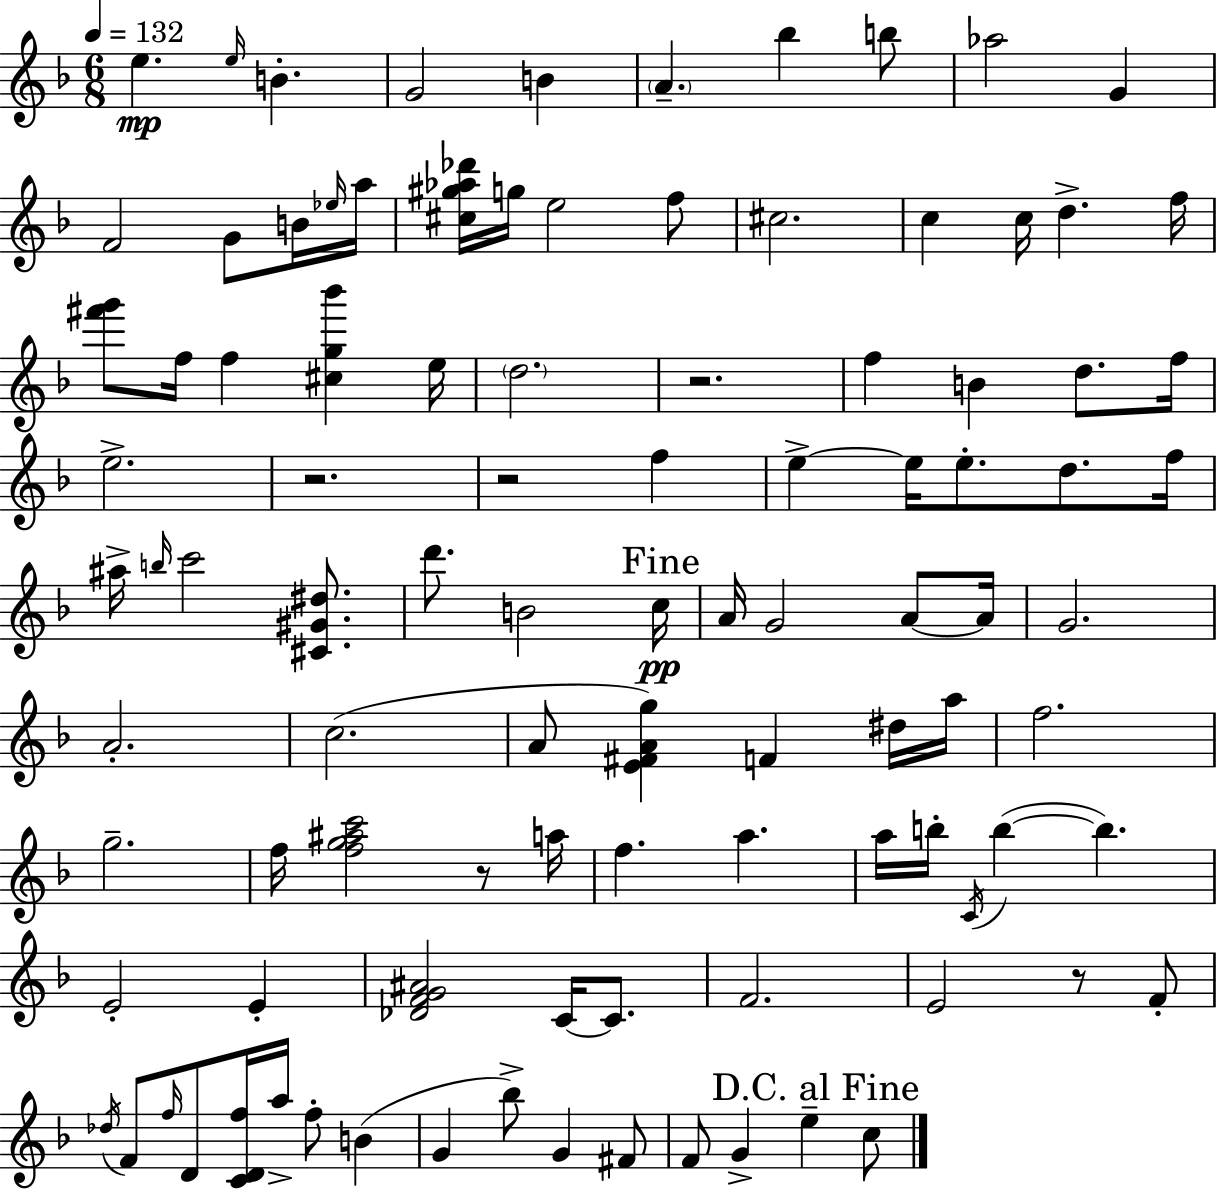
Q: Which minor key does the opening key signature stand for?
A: D minor